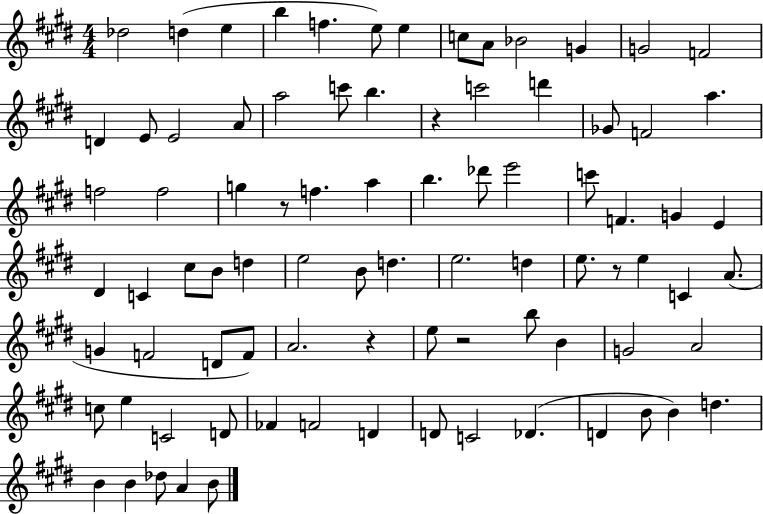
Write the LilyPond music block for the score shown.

{
  \clef treble
  \numericTimeSignature
  \time 4/4
  \key e \major
  des''2 d''4( e''4 | b''4 f''4. e''8) e''4 | c''8 a'8 bes'2 g'4 | g'2 f'2 | \break d'4 e'8 e'2 a'8 | a''2 c'''8 b''4. | r4 c'''2 d'''4 | ges'8 f'2 a''4. | \break f''2 f''2 | g''4 r8 f''4. a''4 | b''4. des'''8 e'''2 | c'''8 f'4. g'4 e'4 | \break dis'4 c'4 cis''8 b'8 d''4 | e''2 b'8 d''4. | e''2. d''4 | e''8. r8 e''4 c'4 a'8.( | \break g'4 f'2 d'8 f'8) | a'2. r4 | e''8 r2 b''8 b'4 | g'2 a'2 | \break c''8 e''4 c'2 d'8 | fes'4 f'2 d'4 | d'8 c'2 des'4.( | d'4 b'8 b'4) d''4. | \break b'4 b'4 des''8 a'4 b'8 | \bar "|."
}